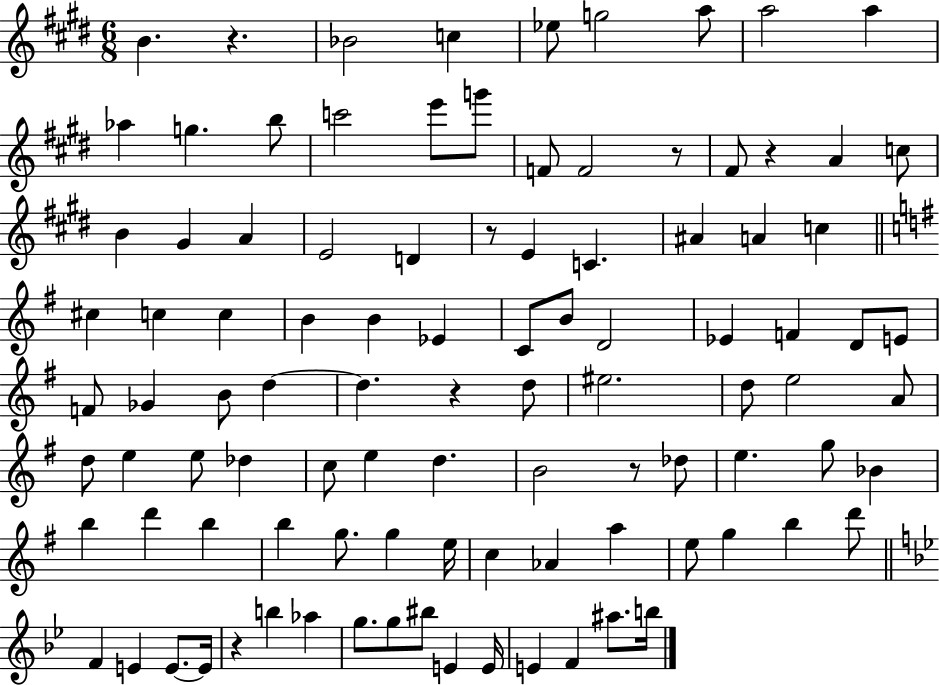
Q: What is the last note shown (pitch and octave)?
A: B5